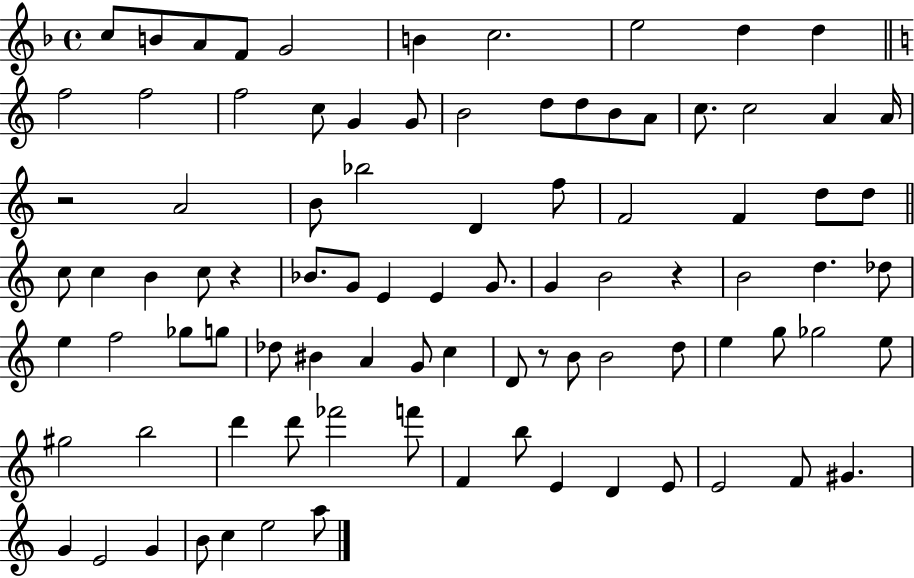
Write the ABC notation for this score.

X:1
T:
M:C
L:1/8
K:F
c =B A F G4 | =B2 c6 | e4 d2 d2 ||
K:Am
f4 f4 | f4 c G2 G | B4 d d B A | c3/2 c4 A2 A/2 |
z4 A4 | B _b4 D2 f | F4 F2 d d ||
K:Am
c c2 B2 c z2 | _B3/2 G E2 E2 G3/2 | G2 B4 z2 | B4 d3 _d |
e2 f4 _g =g | _d ^B2 A2 G c2 | D z B B4 d | e2 g _g4 e |
^g4 b4 | d'2 d' _f'4 =f' | F2 b E2 D2 E | E4 F ^G3 |
G2 E4 G2 | B c2 e4 a |]